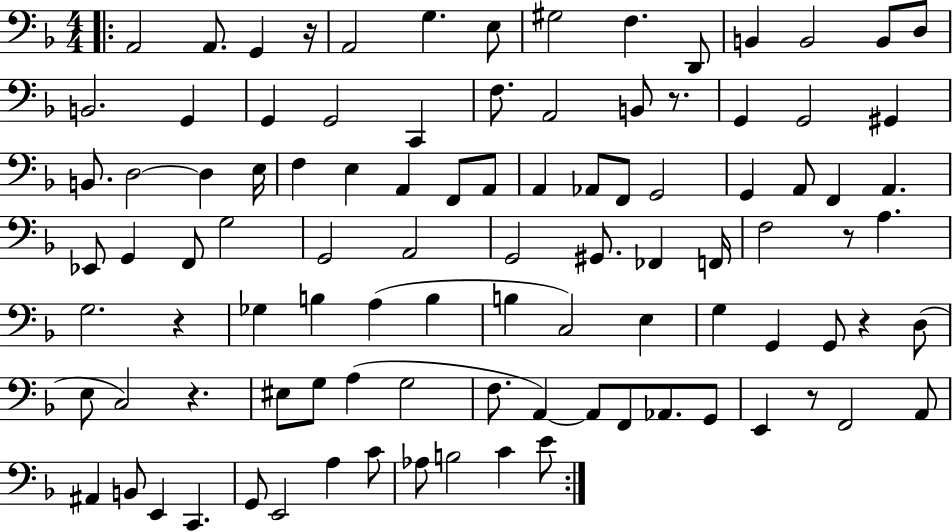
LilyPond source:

{
  \clef bass
  \numericTimeSignature
  \time 4/4
  \key f \major
  \repeat volta 2 { \bar ".|:" a,2 a,8. g,4 r16 | a,2 g4. e8 | gis2 f4. d,8 | b,4 b,2 b,8 d8 | \break b,2. g,4 | g,4 g,2 c,4 | f8. a,2 b,8 r8. | g,4 g,2 gis,4 | \break b,8. d2~ d4 e16 | f4 e4 a,4 f,8 a,8 | a,4 aes,8 f,8 g,2 | g,4 a,8 f,4 a,4. | \break ees,8 g,4 f,8 g2 | g,2 a,2 | g,2 gis,8. fes,4 f,16 | f2 r8 a4. | \break g2. r4 | ges4 b4 a4( b4 | b4 c2) e4 | g4 g,4 g,8 r4 d8( | \break e8 c2) r4. | eis8 g8 a4( g2 | f8. a,4~) a,8 f,8 aes,8. g,8 | e,4 r8 f,2 a,8 | \break ais,4 b,8 e,4 c,4. | g,8 e,2 a4 c'8 | aes8 b2 c'4 e'8 | }
}